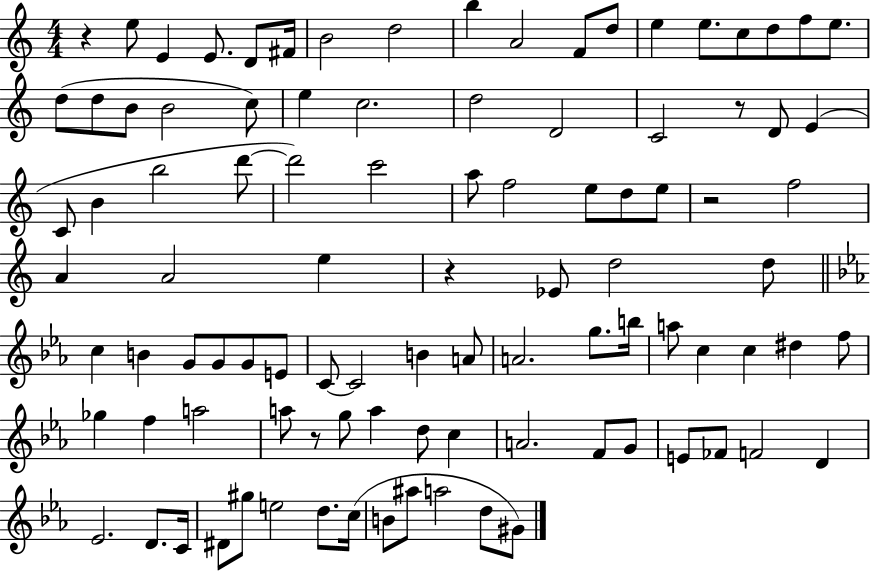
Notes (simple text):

R/q E5/e E4/q E4/e. D4/e F#4/s B4/h D5/h B5/q A4/h F4/e D5/e E5/q E5/e. C5/e D5/e F5/e E5/e. D5/e D5/e B4/e B4/h C5/e E5/q C5/h. D5/h D4/h C4/h R/e D4/e E4/q C4/e B4/q B5/h D6/e D6/h C6/h A5/e F5/h E5/e D5/e E5/e R/h F5/h A4/q A4/h E5/q R/q Eb4/e D5/h D5/e C5/q B4/q G4/e G4/e G4/e E4/e C4/e C4/h B4/q A4/e A4/h. G5/e. B5/s A5/e C5/q C5/q D#5/q F5/e Gb5/q F5/q A5/h A5/e R/e G5/e A5/q D5/e C5/q A4/h. F4/e G4/e E4/e Fb4/e F4/h D4/q Eb4/h. D4/e. C4/s D#4/e G#5/e E5/h D5/e. C5/s B4/e A#5/e A5/h D5/e G#4/e